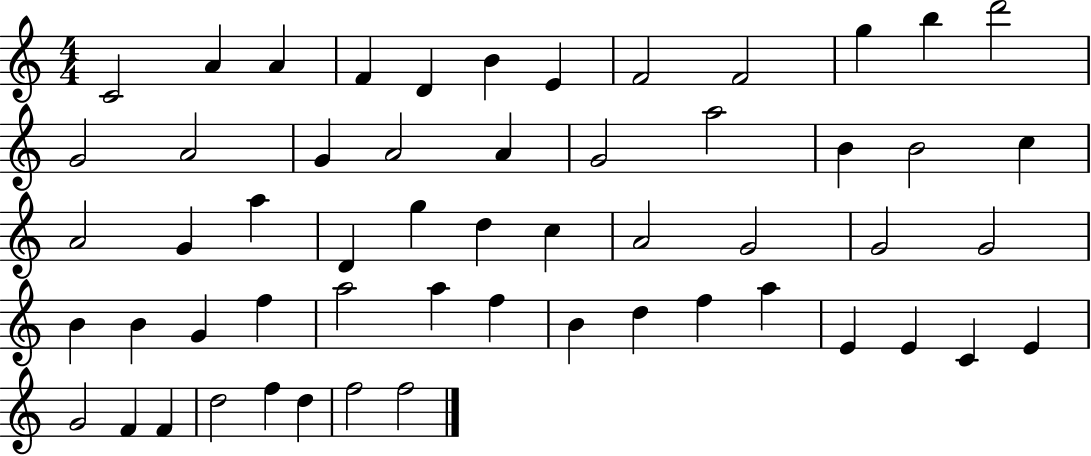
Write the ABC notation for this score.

X:1
T:
M:4/4
L:1/8
K:C
C4 A2 A2 | F2 D2 B2 E2 | F4 F4 | g2 b2 d'4 |
G4 A4 | G2 A4 A2 | G4 a4 | B2 B4 c2 |
A4 G2 a2 | D2 g2 d2 c2 | A4 G4 | G4 G4 |
B2 B2 G2 f2 | a4 a2 f2 | B2 d2 f2 a2 | E2 E2 C2 E2 |
G4 F2 F2 | d4 f2 d2 | f4 f4 |]